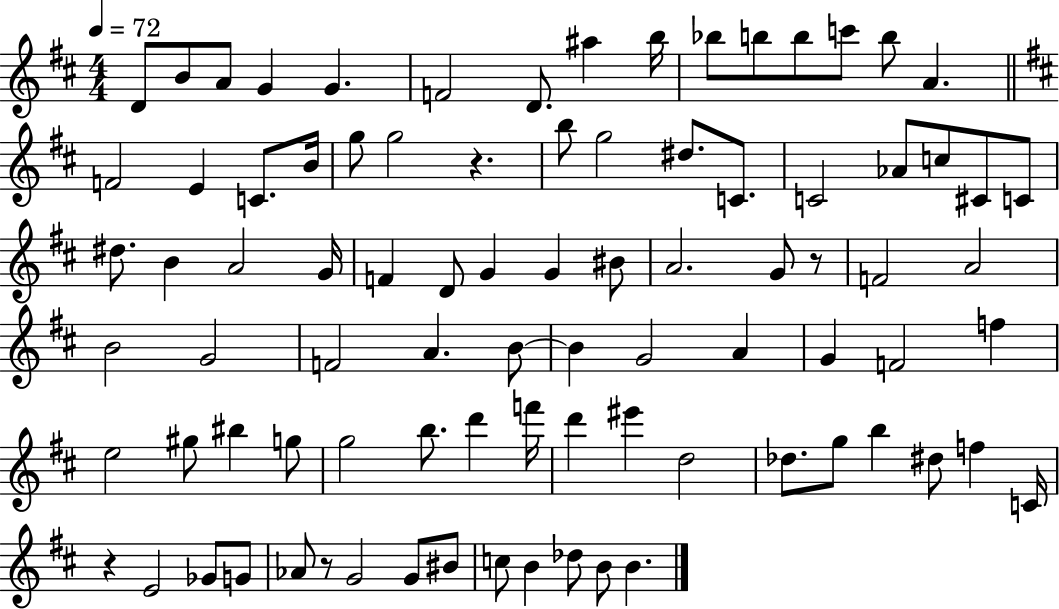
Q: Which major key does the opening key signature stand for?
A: D major